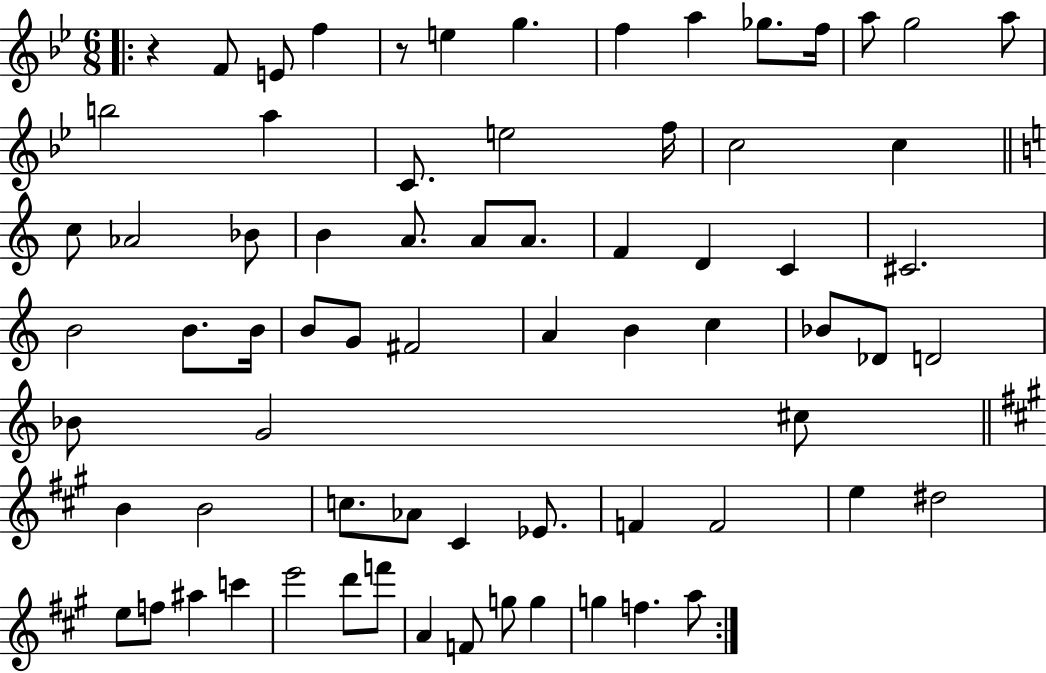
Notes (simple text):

R/q F4/e E4/e F5/q R/e E5/q G5/q. F5/q A5/q Gb5/e. F5/s A5/e G5/h A5/e B5/h A5/q C4/e. E5/h F5/s C5/h C5/q C5/e Ab4/h Bb4/e B4/q A4/e. A4/e A4/e. F4/q D4/q C4/q C#4/h. B4/h B4/e. B4/s B4/e G4/e F#4/h A4/q B4/q C5/q Bb4/e Db4/e D4/h Bb4/e G4/h C#5/e B4/q B4/h C5/e. Ab4/e C#4/q Eb4/e. F4/q F4/h E5/q D#5/h E5/e F5/e A#5/q C6/q E6/h D6/e F6/e A4/q F4/e G5/e G5/q G5/q F5/q. A5/e